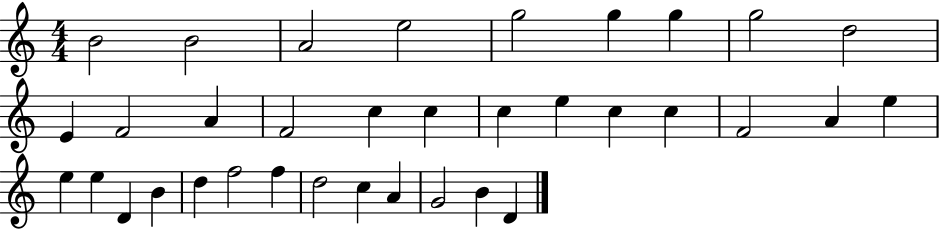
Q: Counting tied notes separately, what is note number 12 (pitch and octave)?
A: A4